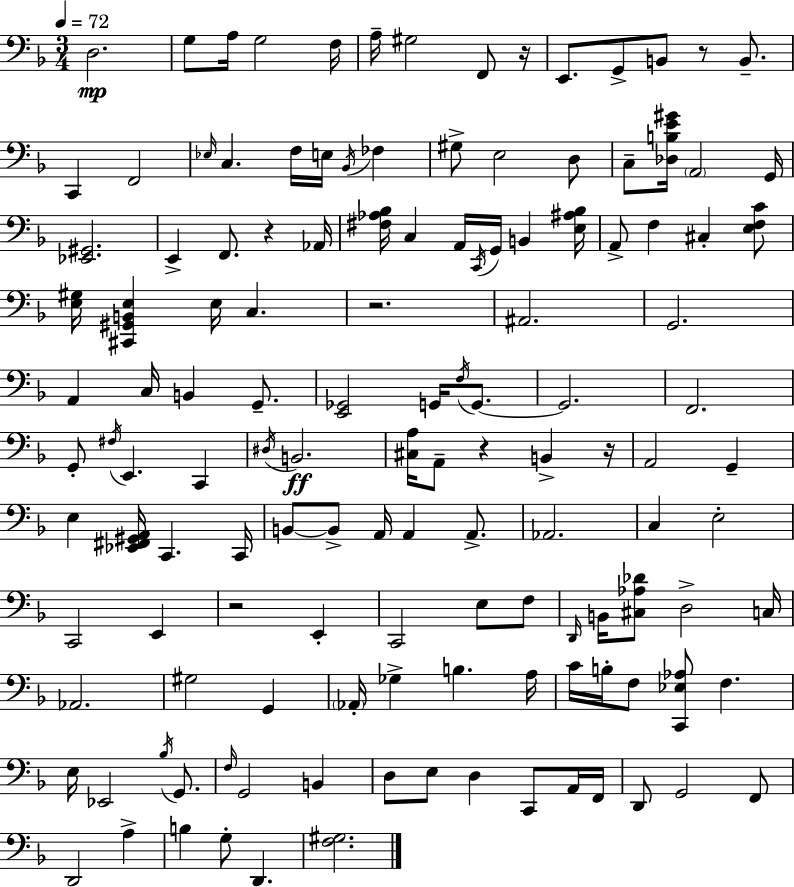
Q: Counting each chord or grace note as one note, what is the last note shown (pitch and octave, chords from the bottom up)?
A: [F3,G#3]